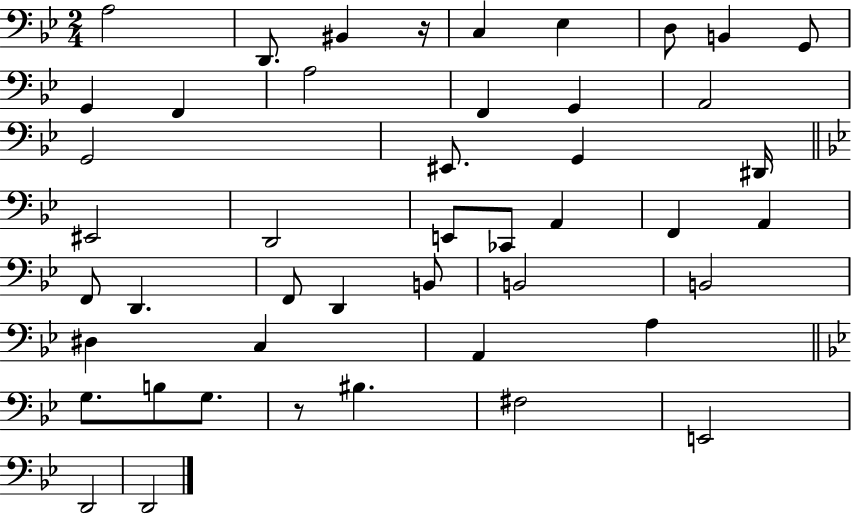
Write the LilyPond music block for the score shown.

{
  \clef bass
  \numericTimeSignature
  \time 2/4
  \key bes \major
  a2 | d,8. bis,4 r16 | c4 ees4 | d8 b,4 g,8 | \break g,4 f,4 | a2 | f,4 g,4 | a,2 | \break g,2 | eis,8. g,4 dis,16 | \bar "||" \break \key bes \major eis,2 | d,2 | e,8 ces,8 a,4 | f,4 a,4 | \break f,8 d,4. | f,8 d,4 b,8 | b,2 | b,2 | \break dis4 c4 | a,4 a4 | \bar "||" \break \key bes \major g8. b8 g8. | r8 bis4. | fis2 | e,2 | \break d,2 | d,2 | \bar "|."
}